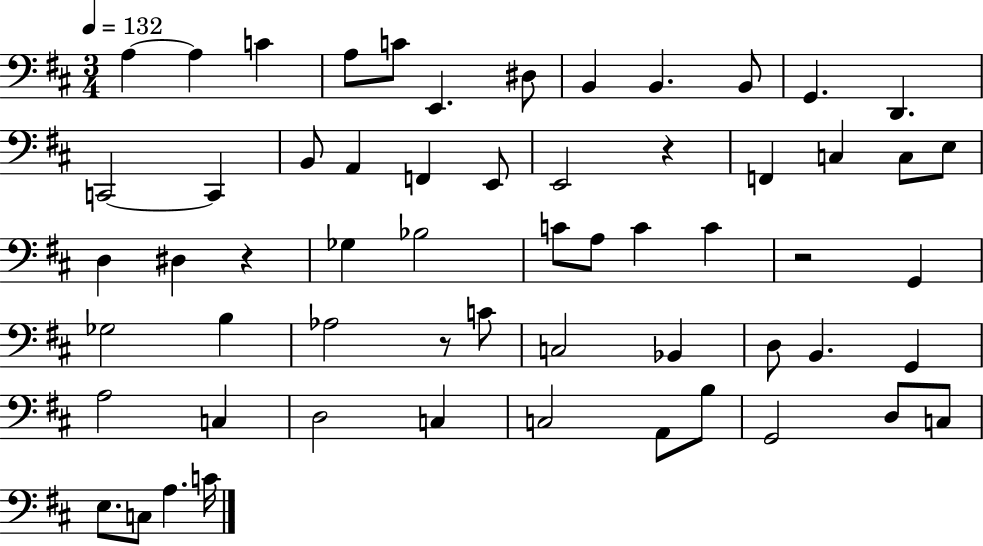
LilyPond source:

{
  \clef bass
  \numericTimeSignature
  \time 3/4
  \key d \major
  \tempo 4 = 132
  a4~ a4 c'4 | a8 c'8 e,4. dis8 | b,4 b,4. b,8 | g,4. d,4. | \break c,2~ c,4 | b,8 a,4 f,4 e,8 | e,2 r4 | f,4 c4 c8 e8 | \break d4 dis4 r4 | ges4 bes2 | c'8 a8 c'4 c'4 | r2 g,4 | \break ges2 b4 | aes2 r8 c'8 | c2 bes,4 | d8 b,4. g,4 | \break a2 c4 | d2 c4 | c2 a,8 b8 | g,2 d8 c8 | \break e8. c8 a4. c'16 | \bar "|."
}